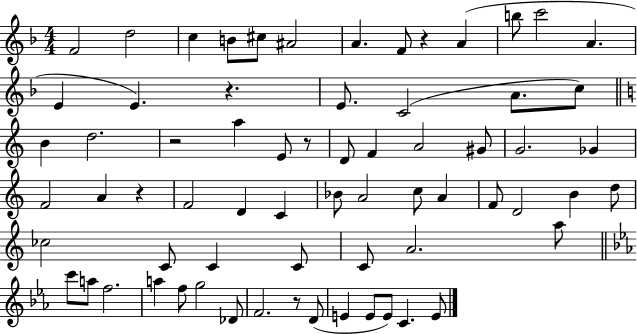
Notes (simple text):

F4/h D5/h C5/q B4/e C#5/e A#4/h A4/q. F4/e R/q A4/q B5/e C6/h A4/q. E4/q E4/q. R/q. E4/e. C4/h A4/e. C5/e B4/q D5/h. R/h A5/q E4/e R/e D4/e F4/q A4/h G#4/e G4/h. Gb4/q F4/h A4/q R/q F4/h D4/q C4/q Bb4/e A4/h C5/e A4/q F4/e D4/h B4/q D5/e Cb5/h C4/e C4/q C4/e C4/e A4/h. A5/e C6/e A5/e F5/h. A5/q F5/e G5/h Db4/e F4/h. R/e D4/e E4/q E4/e E4/e C4/q. E4/e